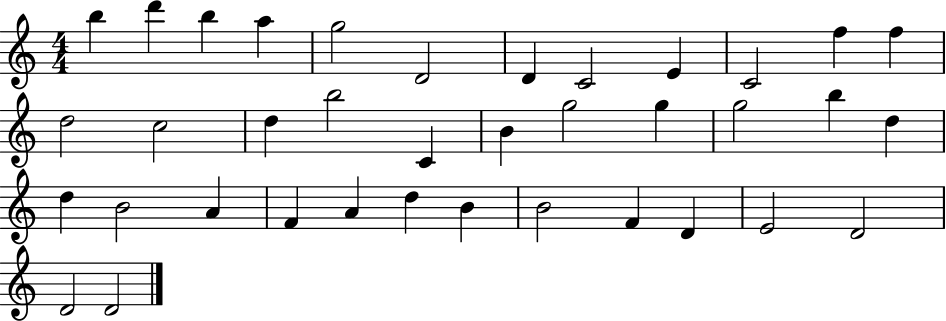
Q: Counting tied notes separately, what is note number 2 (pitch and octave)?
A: D6